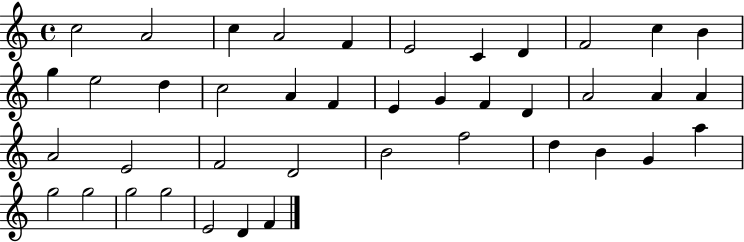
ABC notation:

X:1
T:
M:C
L:1/8
K:C
c4 A4 | c2 A4 F2 | E4 C2 D2 | F4 c2 B2 |
g2 e4 d2 | c4 A2 F2 | E2 G2 F2 D2 | A4 A2 A2 |
A4 E4 | F4 D4 | B4 f4 | d2 B2 G2 a2 |
g4 g4 | g4 g4 | E4 D2 F2 |]